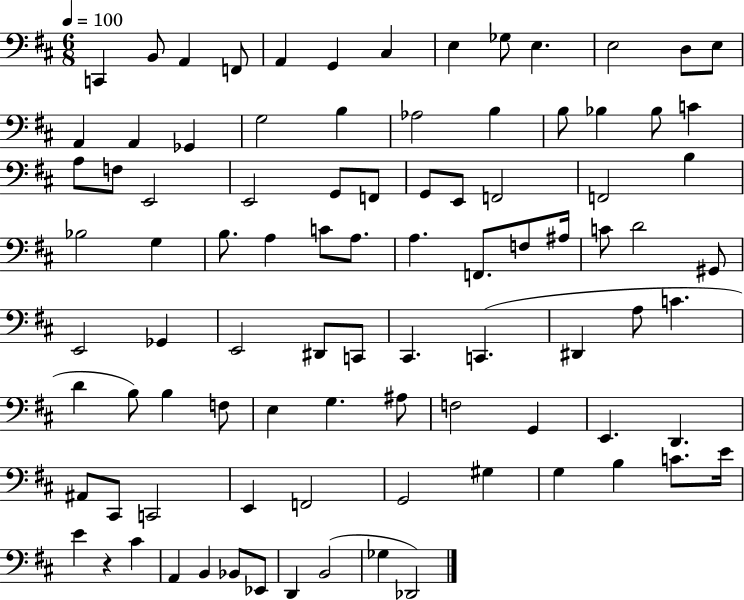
C2/q B2/e A2/q F2/e A2/q G2/q C#3/q E3/q Gb3/e E3/q. E3/h D3/e E3/e A2/q A2/q Gb2/q G3/h B3/q Ab3/h B3/q B3/e Bb3/q Bb3/e C4/q A3/e F3/e E2/h E2/h G2/e F2/e G2/e E2/e F2/h F2/h B3/q Bb3/h G3/q B3/e. A3/q C4/e A3/e. A3/q. F2/e. F3/e A#3/s C4/e D4/h G#2/e E2/h Gb2/q E2/h D#2/e C2/e C#2/q. C2/q. D#2/q A3/e C4/q. D4/q B3/e B3/q F3/e E3/q G3/q. A#3/e F3/h G2/q E2/q. D2/q. A#2/e C#2/e C2/h E2/q F2/h G2/h G#3/q G3/q B3/q C4/e. E4/s E4/q R/q C#4/q A2/q B2/q Bb2/e Eb2/e D2/q B2/h Gb3/q Db2/h